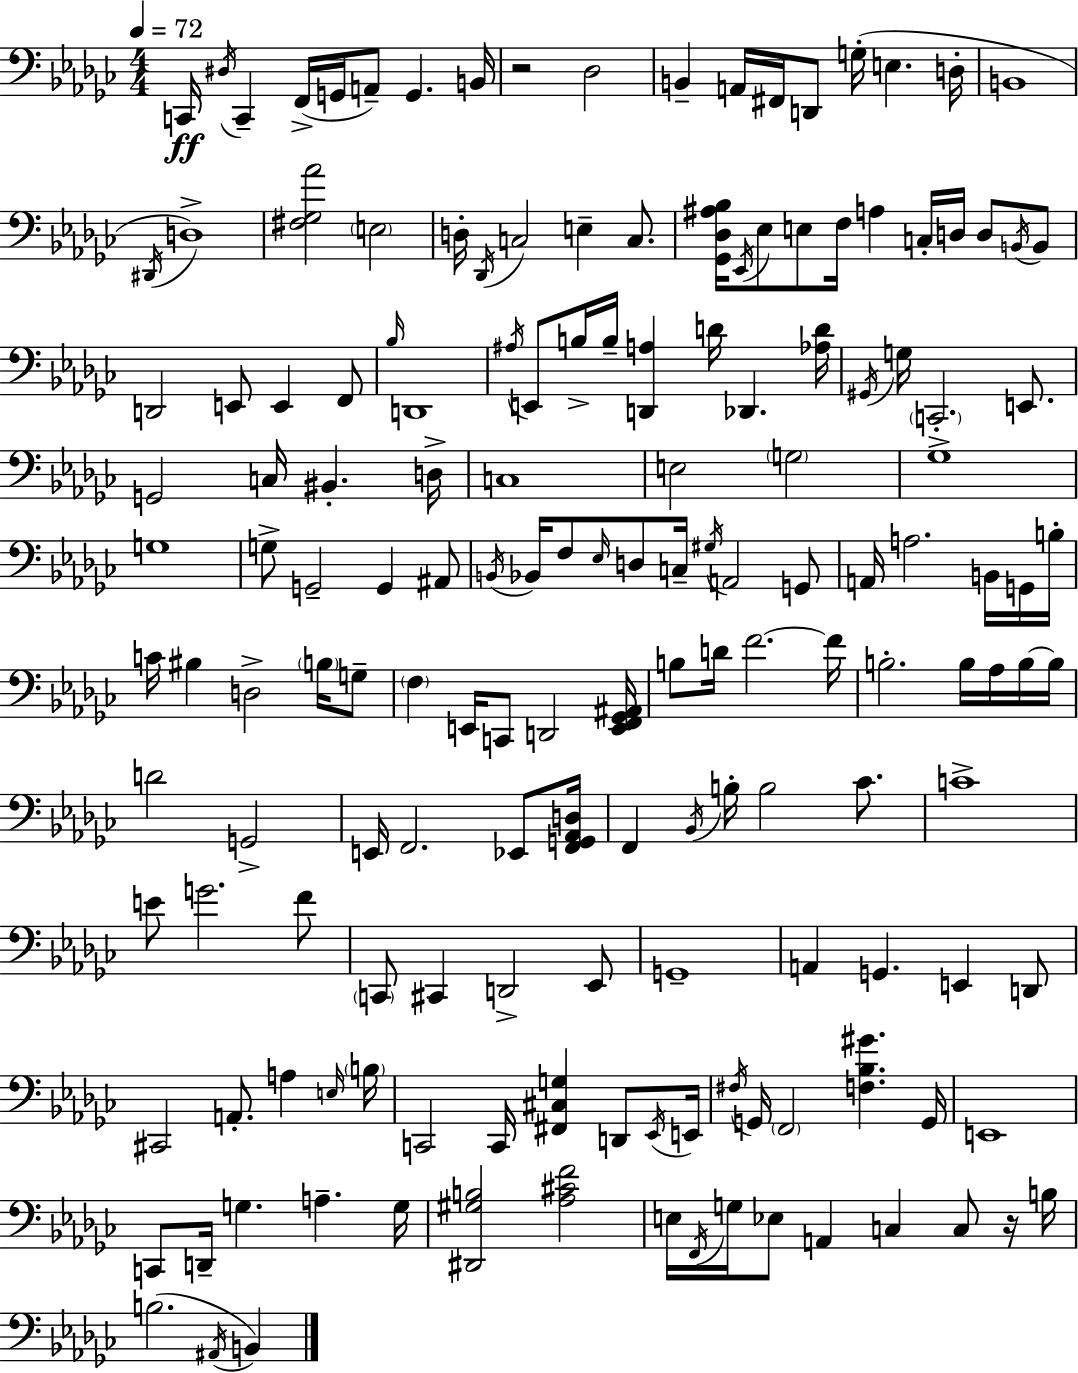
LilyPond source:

{
  \clef bass
  \numericTimeSignature
  \time 4/4
  \key ees \minor
  \tempo 4 = 72
  c,16\ff \acciaccatura { dis16 } c,4-- f,16->( g,16 a,8--) g,4. b,16 | r2 des2 | b,4-- a,16 fis,16 d,8 g16-.( e4. d16-. | b,1 | \break \acciaccatura { dis,16 } d1->) | <fis ges aes'>2 \parenthesize e2 | d16-. \acciaccatura { des,16 } c2 e4-- c8. | <ges, des ais bes>16 \acciaccatura { ees,16 } ees8 e8 f16 a4 c16-. d16 d8 \acciaccatura { b,16 } b,8 | \break d,2 e,8 e,4 f,8 | \grace { bes16 } d,1 | \acciaccatura { ais16 } e,8 b16-> b16-- <d, a>4 d'16 des,4. <aes d'>16 | \acciaccatura { gis,16 } g16 \parenthesize c,2.-. e,8. | \break g,2 c16 bis,4.-. d16-> | c1 | e2 \parenthesize g2 | ges1-> | \break g1 | g8-> g,2-- g,4 ais,8 | \acciaccatura { b,16 } bes,16 f8 \grace { ees16 } d8 c16-- \acciaccatura { gis16 } a,2 g,8 | a,16 a2. b,16 g,16 b16-. | \break c'16 bis4 d2-> \parenthesize b16 g8-- | \parenthesize f4 e,16 c,8 d,2 <e, f, ges, ais,>16 | b8 d'16 f'2.~ f'16 | b2.-. b16 aes16 b16~ b16 | \break d'2 g,2-> | e,16 f,2. ees,8 <f, g, aes, d>16 | f,4 \acciaccatura { bes,16 } b16-. b2 ces'8. | c'1-> | \break e'8 g'2. f'8 | \parenthesize c,8 cis,4 d,2-> ees,8 | g,1-- | a,4 g,4. e,4 d,8 | \break cis,2 a,8.-. a4 \grace { e16 } \parenthesize b16 | c,2 c,16 <fis, cis g>4 d,8 \acciaccatura { ees,16 } e,16 | \acciaccatura { fis16 } g,16 \parenthesize f,2 <f bes gis'>4. g,16 | e,1 | \break c,8 d,16-- g4. a4.-- g16 | <dis, gis b>2 <aes cis' f'>2 | e16 \acciaccatura { f,16 } g16 ees8 a,4 c4 c8 r16 b16 | b2.( \acciaccatura { ais,16 } b,4) | \break \bar "|."
}